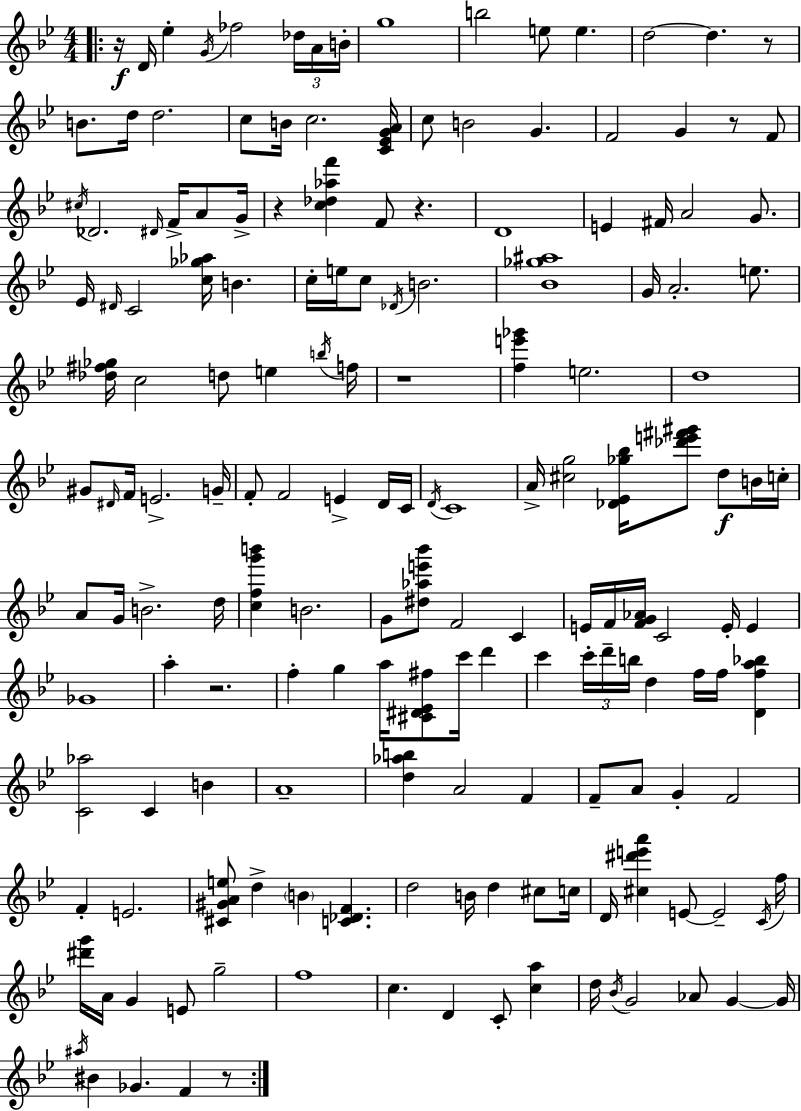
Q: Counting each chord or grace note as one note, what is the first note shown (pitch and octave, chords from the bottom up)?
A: D4